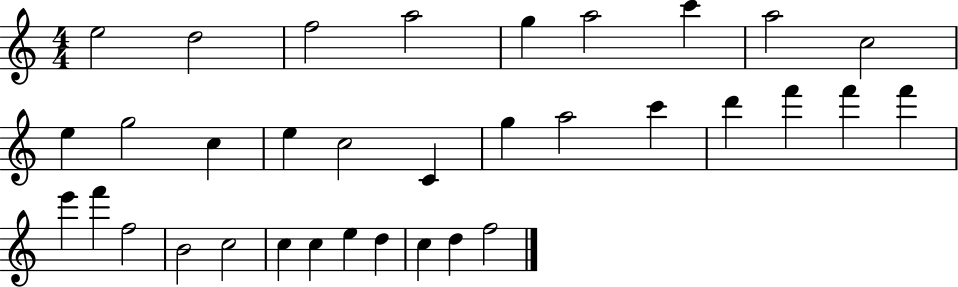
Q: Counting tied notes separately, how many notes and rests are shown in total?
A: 34